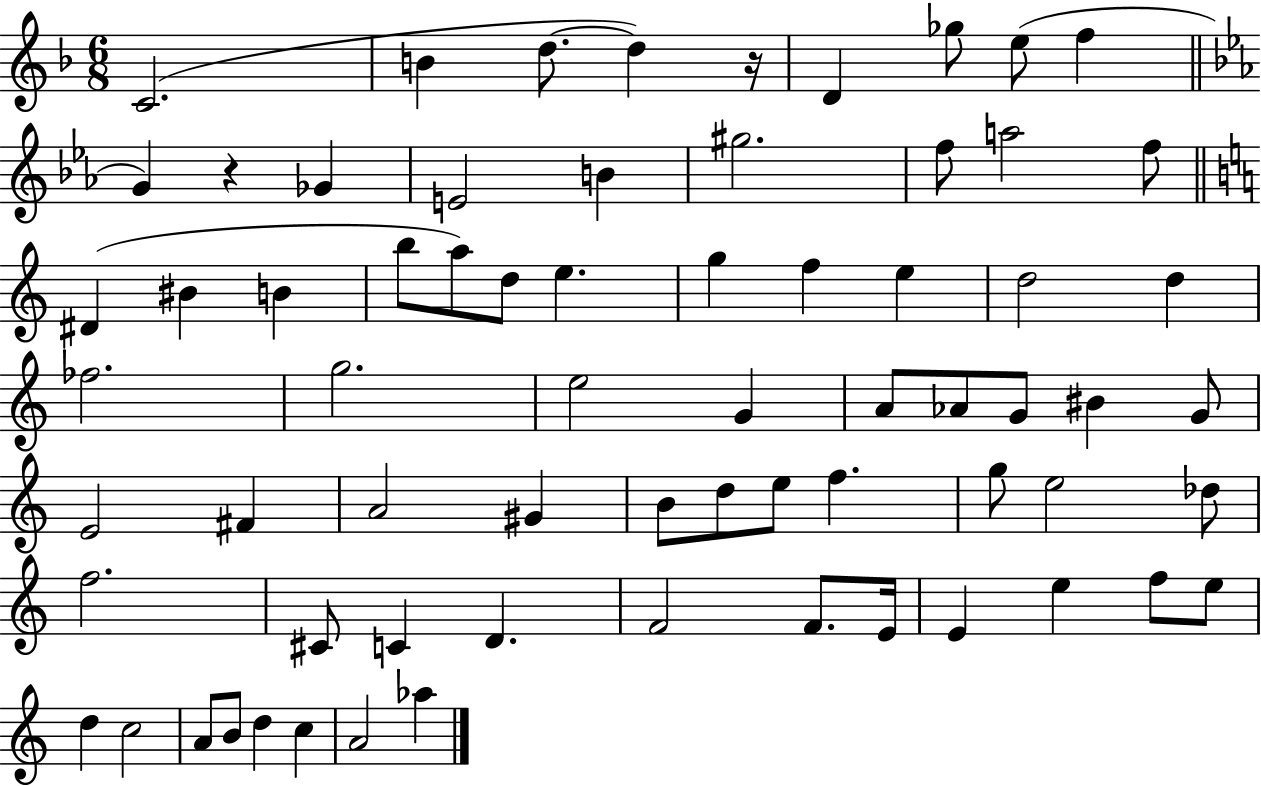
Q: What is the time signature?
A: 6/8